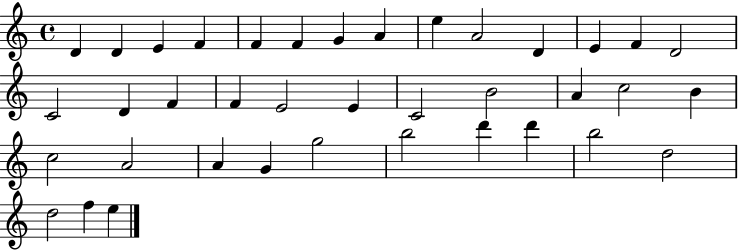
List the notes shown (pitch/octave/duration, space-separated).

D4/q D4/q E4/q F4/q F4/q F4/q G4/q A4/q E5/q A4/h D4/q E4/q F4/q D4/h C4/h D4/q F4/q F4/q E4/h E4/q C4/h B4/h A4/q C5/h B4/q C5/h A4/h A4/q G4/q G5/h B5/h D6/q D6/q B5/h D5/h D5/h F5/q E5/q